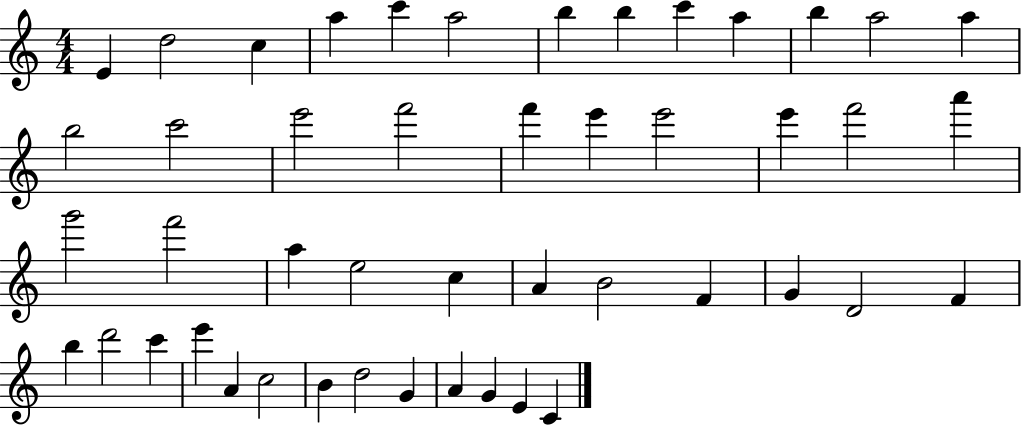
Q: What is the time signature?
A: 4/4